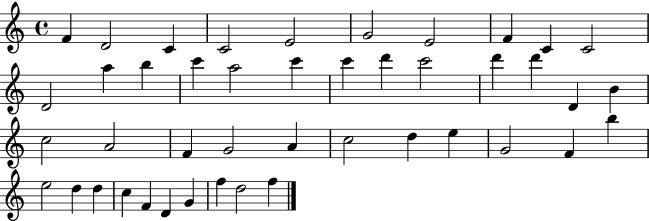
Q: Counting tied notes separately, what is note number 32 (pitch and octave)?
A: G4